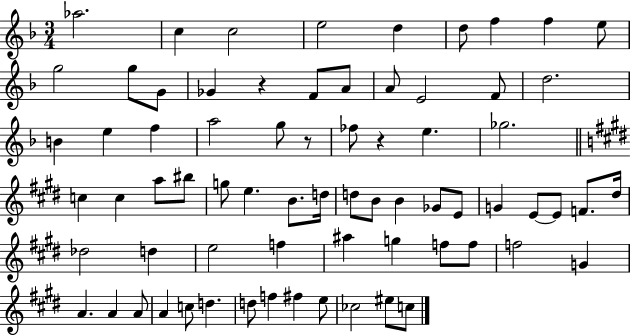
{
  \clef treble
  \numericTimeSignature
  \time 3/4
  \key f \major
  aes''2. | c''4 c''2 | e''2 d''4 | d''8 f''4 f''4 e''8 | \break g''2 g''8 g'8 | ges'4 r4 f'8 a'8 | a'8 e'2 f'8 | d''2. | \break b'4 e''4 f''4 | a''2 g''8 r8 | fes''8 r4 e''4. | ges''2. | \break \bar "||" \break \key e \major c''4 c''4 a''8 bis''8 | g''8 e''4. b'8. d''16 | d''8 b'8 b'4 ges'8 e'8 | g'4 e'8~ e'8 f'8. dis''16 | \break des''2 d''4 | e''2 f''4 | ais''4 g''4 f''8 f''8 | f''2 g'4 | \break a'4. a'4 a'8 | a'4 c''8 d''4. | d''8 f''4 fis''4 e''8 | ces''2 eis''8 c''8 | \break \bar "|."
}